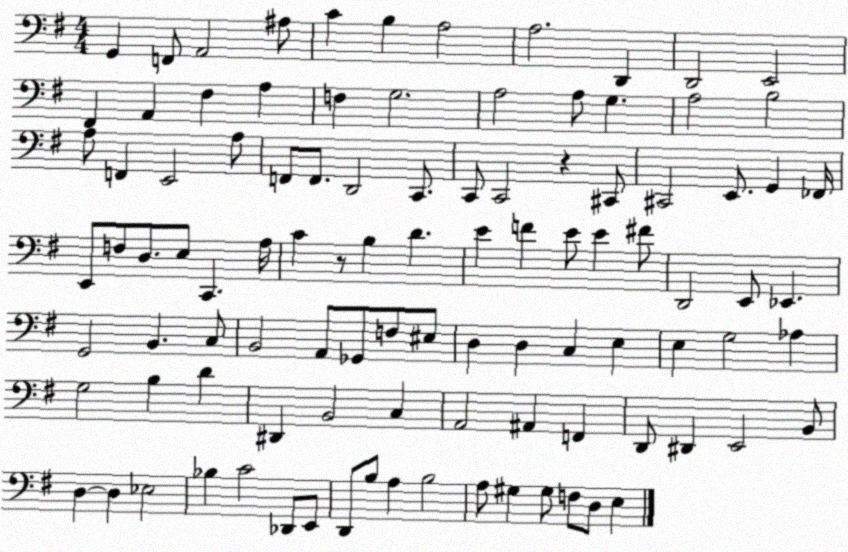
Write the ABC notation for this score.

X:1
T:
M:4/4
L:1/8
K:G clef=bass
G,,2 =F,, A,,4 ^A, | C2 B,2 A,4 | A,6 D,,2 | D,,4 E,,4 |
F,,2 A,,2 F,2 A,2 | =F,2 G,6 | A,4 A, G,3 | A,4 B,4 |
A, =F,,2 E,,4 A, | =F,, =F,,3/2 D,,4 C,,3/2 | C,, C,,4 z2 ^C,, | ^C,,4 E,,3/2 G,,2 _F,,/2 |
E,, =F, D,3/2 E, C,,3 A,/2 | C2 z B,2 D3 | E2 =F2 E E2 ^F | D,,4 E,, _E,,3 |
G,,4 B,,3 C, | B,,4 A,, _G,, =F, ^E, | D,2 D,2 C,2 E,2 | E,2 G,4 _A,2 |
G,4 B,2 D2 | ^D,,2 B,,4 C,2 | A,,4 ^A,,2 =F,,2 | D,, ^D,,2 E,,4 B,, |
D,2- D,2 _E,4 | _B,2 C4 _D,, E,, | D,, B, A,2 B,4 | A, ^G,2 ^G, =F, D, E,2 |]